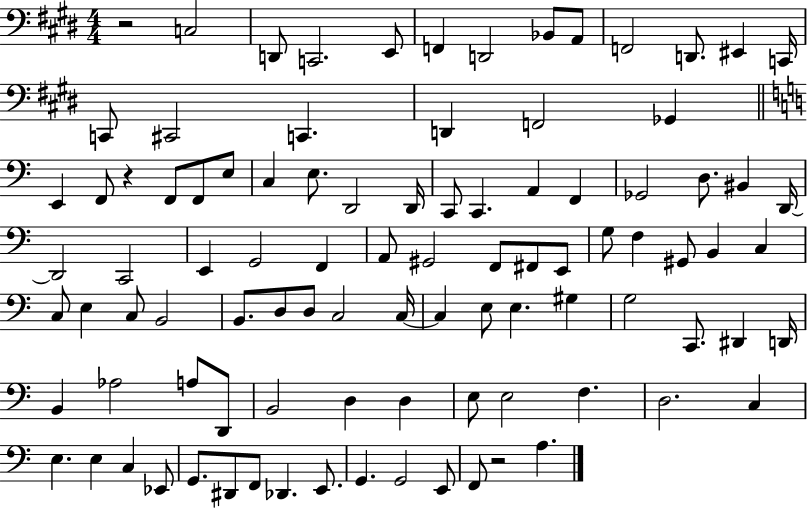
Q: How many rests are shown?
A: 3